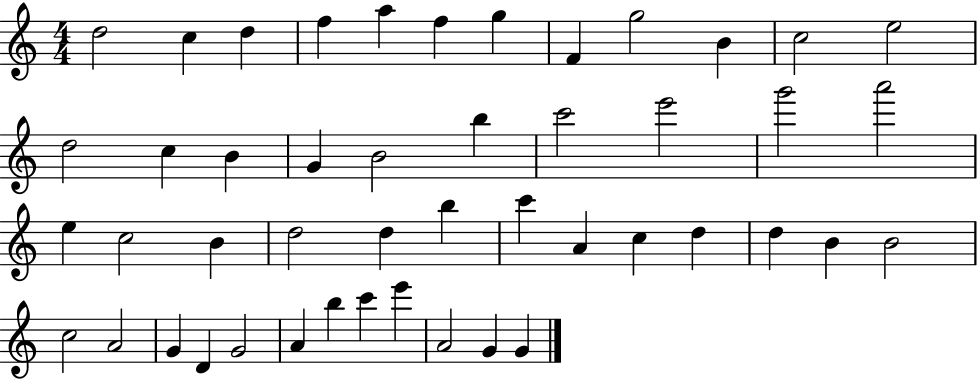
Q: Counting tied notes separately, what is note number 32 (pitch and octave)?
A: D5